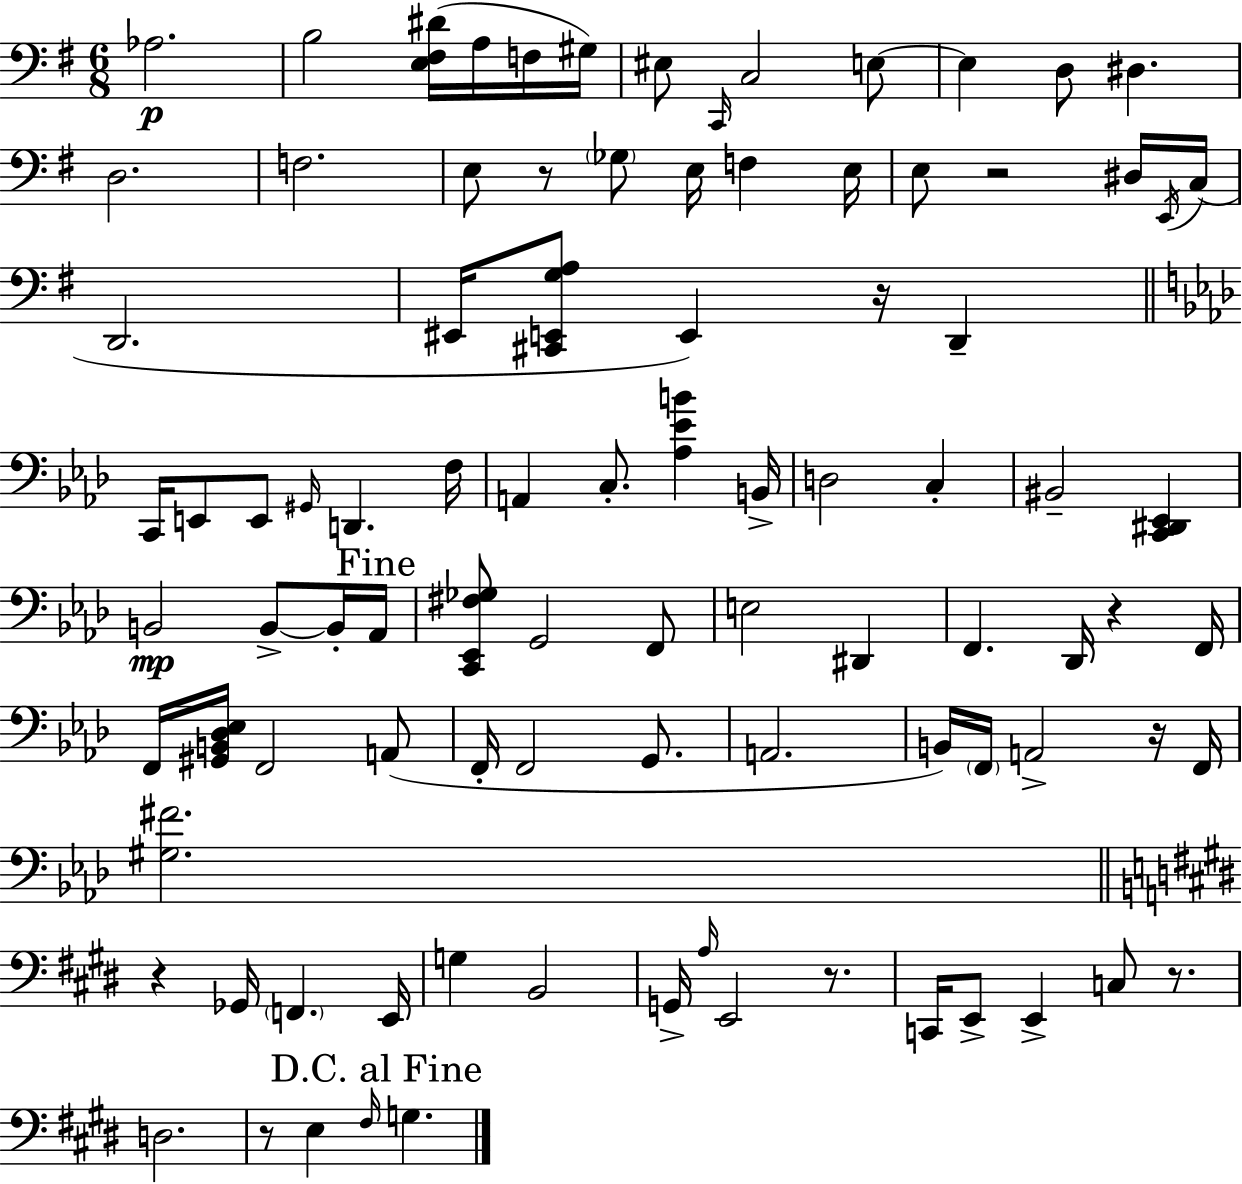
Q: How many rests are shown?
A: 9